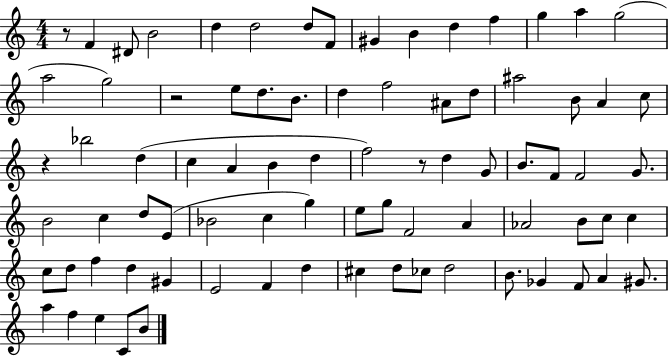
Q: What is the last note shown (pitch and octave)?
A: B4